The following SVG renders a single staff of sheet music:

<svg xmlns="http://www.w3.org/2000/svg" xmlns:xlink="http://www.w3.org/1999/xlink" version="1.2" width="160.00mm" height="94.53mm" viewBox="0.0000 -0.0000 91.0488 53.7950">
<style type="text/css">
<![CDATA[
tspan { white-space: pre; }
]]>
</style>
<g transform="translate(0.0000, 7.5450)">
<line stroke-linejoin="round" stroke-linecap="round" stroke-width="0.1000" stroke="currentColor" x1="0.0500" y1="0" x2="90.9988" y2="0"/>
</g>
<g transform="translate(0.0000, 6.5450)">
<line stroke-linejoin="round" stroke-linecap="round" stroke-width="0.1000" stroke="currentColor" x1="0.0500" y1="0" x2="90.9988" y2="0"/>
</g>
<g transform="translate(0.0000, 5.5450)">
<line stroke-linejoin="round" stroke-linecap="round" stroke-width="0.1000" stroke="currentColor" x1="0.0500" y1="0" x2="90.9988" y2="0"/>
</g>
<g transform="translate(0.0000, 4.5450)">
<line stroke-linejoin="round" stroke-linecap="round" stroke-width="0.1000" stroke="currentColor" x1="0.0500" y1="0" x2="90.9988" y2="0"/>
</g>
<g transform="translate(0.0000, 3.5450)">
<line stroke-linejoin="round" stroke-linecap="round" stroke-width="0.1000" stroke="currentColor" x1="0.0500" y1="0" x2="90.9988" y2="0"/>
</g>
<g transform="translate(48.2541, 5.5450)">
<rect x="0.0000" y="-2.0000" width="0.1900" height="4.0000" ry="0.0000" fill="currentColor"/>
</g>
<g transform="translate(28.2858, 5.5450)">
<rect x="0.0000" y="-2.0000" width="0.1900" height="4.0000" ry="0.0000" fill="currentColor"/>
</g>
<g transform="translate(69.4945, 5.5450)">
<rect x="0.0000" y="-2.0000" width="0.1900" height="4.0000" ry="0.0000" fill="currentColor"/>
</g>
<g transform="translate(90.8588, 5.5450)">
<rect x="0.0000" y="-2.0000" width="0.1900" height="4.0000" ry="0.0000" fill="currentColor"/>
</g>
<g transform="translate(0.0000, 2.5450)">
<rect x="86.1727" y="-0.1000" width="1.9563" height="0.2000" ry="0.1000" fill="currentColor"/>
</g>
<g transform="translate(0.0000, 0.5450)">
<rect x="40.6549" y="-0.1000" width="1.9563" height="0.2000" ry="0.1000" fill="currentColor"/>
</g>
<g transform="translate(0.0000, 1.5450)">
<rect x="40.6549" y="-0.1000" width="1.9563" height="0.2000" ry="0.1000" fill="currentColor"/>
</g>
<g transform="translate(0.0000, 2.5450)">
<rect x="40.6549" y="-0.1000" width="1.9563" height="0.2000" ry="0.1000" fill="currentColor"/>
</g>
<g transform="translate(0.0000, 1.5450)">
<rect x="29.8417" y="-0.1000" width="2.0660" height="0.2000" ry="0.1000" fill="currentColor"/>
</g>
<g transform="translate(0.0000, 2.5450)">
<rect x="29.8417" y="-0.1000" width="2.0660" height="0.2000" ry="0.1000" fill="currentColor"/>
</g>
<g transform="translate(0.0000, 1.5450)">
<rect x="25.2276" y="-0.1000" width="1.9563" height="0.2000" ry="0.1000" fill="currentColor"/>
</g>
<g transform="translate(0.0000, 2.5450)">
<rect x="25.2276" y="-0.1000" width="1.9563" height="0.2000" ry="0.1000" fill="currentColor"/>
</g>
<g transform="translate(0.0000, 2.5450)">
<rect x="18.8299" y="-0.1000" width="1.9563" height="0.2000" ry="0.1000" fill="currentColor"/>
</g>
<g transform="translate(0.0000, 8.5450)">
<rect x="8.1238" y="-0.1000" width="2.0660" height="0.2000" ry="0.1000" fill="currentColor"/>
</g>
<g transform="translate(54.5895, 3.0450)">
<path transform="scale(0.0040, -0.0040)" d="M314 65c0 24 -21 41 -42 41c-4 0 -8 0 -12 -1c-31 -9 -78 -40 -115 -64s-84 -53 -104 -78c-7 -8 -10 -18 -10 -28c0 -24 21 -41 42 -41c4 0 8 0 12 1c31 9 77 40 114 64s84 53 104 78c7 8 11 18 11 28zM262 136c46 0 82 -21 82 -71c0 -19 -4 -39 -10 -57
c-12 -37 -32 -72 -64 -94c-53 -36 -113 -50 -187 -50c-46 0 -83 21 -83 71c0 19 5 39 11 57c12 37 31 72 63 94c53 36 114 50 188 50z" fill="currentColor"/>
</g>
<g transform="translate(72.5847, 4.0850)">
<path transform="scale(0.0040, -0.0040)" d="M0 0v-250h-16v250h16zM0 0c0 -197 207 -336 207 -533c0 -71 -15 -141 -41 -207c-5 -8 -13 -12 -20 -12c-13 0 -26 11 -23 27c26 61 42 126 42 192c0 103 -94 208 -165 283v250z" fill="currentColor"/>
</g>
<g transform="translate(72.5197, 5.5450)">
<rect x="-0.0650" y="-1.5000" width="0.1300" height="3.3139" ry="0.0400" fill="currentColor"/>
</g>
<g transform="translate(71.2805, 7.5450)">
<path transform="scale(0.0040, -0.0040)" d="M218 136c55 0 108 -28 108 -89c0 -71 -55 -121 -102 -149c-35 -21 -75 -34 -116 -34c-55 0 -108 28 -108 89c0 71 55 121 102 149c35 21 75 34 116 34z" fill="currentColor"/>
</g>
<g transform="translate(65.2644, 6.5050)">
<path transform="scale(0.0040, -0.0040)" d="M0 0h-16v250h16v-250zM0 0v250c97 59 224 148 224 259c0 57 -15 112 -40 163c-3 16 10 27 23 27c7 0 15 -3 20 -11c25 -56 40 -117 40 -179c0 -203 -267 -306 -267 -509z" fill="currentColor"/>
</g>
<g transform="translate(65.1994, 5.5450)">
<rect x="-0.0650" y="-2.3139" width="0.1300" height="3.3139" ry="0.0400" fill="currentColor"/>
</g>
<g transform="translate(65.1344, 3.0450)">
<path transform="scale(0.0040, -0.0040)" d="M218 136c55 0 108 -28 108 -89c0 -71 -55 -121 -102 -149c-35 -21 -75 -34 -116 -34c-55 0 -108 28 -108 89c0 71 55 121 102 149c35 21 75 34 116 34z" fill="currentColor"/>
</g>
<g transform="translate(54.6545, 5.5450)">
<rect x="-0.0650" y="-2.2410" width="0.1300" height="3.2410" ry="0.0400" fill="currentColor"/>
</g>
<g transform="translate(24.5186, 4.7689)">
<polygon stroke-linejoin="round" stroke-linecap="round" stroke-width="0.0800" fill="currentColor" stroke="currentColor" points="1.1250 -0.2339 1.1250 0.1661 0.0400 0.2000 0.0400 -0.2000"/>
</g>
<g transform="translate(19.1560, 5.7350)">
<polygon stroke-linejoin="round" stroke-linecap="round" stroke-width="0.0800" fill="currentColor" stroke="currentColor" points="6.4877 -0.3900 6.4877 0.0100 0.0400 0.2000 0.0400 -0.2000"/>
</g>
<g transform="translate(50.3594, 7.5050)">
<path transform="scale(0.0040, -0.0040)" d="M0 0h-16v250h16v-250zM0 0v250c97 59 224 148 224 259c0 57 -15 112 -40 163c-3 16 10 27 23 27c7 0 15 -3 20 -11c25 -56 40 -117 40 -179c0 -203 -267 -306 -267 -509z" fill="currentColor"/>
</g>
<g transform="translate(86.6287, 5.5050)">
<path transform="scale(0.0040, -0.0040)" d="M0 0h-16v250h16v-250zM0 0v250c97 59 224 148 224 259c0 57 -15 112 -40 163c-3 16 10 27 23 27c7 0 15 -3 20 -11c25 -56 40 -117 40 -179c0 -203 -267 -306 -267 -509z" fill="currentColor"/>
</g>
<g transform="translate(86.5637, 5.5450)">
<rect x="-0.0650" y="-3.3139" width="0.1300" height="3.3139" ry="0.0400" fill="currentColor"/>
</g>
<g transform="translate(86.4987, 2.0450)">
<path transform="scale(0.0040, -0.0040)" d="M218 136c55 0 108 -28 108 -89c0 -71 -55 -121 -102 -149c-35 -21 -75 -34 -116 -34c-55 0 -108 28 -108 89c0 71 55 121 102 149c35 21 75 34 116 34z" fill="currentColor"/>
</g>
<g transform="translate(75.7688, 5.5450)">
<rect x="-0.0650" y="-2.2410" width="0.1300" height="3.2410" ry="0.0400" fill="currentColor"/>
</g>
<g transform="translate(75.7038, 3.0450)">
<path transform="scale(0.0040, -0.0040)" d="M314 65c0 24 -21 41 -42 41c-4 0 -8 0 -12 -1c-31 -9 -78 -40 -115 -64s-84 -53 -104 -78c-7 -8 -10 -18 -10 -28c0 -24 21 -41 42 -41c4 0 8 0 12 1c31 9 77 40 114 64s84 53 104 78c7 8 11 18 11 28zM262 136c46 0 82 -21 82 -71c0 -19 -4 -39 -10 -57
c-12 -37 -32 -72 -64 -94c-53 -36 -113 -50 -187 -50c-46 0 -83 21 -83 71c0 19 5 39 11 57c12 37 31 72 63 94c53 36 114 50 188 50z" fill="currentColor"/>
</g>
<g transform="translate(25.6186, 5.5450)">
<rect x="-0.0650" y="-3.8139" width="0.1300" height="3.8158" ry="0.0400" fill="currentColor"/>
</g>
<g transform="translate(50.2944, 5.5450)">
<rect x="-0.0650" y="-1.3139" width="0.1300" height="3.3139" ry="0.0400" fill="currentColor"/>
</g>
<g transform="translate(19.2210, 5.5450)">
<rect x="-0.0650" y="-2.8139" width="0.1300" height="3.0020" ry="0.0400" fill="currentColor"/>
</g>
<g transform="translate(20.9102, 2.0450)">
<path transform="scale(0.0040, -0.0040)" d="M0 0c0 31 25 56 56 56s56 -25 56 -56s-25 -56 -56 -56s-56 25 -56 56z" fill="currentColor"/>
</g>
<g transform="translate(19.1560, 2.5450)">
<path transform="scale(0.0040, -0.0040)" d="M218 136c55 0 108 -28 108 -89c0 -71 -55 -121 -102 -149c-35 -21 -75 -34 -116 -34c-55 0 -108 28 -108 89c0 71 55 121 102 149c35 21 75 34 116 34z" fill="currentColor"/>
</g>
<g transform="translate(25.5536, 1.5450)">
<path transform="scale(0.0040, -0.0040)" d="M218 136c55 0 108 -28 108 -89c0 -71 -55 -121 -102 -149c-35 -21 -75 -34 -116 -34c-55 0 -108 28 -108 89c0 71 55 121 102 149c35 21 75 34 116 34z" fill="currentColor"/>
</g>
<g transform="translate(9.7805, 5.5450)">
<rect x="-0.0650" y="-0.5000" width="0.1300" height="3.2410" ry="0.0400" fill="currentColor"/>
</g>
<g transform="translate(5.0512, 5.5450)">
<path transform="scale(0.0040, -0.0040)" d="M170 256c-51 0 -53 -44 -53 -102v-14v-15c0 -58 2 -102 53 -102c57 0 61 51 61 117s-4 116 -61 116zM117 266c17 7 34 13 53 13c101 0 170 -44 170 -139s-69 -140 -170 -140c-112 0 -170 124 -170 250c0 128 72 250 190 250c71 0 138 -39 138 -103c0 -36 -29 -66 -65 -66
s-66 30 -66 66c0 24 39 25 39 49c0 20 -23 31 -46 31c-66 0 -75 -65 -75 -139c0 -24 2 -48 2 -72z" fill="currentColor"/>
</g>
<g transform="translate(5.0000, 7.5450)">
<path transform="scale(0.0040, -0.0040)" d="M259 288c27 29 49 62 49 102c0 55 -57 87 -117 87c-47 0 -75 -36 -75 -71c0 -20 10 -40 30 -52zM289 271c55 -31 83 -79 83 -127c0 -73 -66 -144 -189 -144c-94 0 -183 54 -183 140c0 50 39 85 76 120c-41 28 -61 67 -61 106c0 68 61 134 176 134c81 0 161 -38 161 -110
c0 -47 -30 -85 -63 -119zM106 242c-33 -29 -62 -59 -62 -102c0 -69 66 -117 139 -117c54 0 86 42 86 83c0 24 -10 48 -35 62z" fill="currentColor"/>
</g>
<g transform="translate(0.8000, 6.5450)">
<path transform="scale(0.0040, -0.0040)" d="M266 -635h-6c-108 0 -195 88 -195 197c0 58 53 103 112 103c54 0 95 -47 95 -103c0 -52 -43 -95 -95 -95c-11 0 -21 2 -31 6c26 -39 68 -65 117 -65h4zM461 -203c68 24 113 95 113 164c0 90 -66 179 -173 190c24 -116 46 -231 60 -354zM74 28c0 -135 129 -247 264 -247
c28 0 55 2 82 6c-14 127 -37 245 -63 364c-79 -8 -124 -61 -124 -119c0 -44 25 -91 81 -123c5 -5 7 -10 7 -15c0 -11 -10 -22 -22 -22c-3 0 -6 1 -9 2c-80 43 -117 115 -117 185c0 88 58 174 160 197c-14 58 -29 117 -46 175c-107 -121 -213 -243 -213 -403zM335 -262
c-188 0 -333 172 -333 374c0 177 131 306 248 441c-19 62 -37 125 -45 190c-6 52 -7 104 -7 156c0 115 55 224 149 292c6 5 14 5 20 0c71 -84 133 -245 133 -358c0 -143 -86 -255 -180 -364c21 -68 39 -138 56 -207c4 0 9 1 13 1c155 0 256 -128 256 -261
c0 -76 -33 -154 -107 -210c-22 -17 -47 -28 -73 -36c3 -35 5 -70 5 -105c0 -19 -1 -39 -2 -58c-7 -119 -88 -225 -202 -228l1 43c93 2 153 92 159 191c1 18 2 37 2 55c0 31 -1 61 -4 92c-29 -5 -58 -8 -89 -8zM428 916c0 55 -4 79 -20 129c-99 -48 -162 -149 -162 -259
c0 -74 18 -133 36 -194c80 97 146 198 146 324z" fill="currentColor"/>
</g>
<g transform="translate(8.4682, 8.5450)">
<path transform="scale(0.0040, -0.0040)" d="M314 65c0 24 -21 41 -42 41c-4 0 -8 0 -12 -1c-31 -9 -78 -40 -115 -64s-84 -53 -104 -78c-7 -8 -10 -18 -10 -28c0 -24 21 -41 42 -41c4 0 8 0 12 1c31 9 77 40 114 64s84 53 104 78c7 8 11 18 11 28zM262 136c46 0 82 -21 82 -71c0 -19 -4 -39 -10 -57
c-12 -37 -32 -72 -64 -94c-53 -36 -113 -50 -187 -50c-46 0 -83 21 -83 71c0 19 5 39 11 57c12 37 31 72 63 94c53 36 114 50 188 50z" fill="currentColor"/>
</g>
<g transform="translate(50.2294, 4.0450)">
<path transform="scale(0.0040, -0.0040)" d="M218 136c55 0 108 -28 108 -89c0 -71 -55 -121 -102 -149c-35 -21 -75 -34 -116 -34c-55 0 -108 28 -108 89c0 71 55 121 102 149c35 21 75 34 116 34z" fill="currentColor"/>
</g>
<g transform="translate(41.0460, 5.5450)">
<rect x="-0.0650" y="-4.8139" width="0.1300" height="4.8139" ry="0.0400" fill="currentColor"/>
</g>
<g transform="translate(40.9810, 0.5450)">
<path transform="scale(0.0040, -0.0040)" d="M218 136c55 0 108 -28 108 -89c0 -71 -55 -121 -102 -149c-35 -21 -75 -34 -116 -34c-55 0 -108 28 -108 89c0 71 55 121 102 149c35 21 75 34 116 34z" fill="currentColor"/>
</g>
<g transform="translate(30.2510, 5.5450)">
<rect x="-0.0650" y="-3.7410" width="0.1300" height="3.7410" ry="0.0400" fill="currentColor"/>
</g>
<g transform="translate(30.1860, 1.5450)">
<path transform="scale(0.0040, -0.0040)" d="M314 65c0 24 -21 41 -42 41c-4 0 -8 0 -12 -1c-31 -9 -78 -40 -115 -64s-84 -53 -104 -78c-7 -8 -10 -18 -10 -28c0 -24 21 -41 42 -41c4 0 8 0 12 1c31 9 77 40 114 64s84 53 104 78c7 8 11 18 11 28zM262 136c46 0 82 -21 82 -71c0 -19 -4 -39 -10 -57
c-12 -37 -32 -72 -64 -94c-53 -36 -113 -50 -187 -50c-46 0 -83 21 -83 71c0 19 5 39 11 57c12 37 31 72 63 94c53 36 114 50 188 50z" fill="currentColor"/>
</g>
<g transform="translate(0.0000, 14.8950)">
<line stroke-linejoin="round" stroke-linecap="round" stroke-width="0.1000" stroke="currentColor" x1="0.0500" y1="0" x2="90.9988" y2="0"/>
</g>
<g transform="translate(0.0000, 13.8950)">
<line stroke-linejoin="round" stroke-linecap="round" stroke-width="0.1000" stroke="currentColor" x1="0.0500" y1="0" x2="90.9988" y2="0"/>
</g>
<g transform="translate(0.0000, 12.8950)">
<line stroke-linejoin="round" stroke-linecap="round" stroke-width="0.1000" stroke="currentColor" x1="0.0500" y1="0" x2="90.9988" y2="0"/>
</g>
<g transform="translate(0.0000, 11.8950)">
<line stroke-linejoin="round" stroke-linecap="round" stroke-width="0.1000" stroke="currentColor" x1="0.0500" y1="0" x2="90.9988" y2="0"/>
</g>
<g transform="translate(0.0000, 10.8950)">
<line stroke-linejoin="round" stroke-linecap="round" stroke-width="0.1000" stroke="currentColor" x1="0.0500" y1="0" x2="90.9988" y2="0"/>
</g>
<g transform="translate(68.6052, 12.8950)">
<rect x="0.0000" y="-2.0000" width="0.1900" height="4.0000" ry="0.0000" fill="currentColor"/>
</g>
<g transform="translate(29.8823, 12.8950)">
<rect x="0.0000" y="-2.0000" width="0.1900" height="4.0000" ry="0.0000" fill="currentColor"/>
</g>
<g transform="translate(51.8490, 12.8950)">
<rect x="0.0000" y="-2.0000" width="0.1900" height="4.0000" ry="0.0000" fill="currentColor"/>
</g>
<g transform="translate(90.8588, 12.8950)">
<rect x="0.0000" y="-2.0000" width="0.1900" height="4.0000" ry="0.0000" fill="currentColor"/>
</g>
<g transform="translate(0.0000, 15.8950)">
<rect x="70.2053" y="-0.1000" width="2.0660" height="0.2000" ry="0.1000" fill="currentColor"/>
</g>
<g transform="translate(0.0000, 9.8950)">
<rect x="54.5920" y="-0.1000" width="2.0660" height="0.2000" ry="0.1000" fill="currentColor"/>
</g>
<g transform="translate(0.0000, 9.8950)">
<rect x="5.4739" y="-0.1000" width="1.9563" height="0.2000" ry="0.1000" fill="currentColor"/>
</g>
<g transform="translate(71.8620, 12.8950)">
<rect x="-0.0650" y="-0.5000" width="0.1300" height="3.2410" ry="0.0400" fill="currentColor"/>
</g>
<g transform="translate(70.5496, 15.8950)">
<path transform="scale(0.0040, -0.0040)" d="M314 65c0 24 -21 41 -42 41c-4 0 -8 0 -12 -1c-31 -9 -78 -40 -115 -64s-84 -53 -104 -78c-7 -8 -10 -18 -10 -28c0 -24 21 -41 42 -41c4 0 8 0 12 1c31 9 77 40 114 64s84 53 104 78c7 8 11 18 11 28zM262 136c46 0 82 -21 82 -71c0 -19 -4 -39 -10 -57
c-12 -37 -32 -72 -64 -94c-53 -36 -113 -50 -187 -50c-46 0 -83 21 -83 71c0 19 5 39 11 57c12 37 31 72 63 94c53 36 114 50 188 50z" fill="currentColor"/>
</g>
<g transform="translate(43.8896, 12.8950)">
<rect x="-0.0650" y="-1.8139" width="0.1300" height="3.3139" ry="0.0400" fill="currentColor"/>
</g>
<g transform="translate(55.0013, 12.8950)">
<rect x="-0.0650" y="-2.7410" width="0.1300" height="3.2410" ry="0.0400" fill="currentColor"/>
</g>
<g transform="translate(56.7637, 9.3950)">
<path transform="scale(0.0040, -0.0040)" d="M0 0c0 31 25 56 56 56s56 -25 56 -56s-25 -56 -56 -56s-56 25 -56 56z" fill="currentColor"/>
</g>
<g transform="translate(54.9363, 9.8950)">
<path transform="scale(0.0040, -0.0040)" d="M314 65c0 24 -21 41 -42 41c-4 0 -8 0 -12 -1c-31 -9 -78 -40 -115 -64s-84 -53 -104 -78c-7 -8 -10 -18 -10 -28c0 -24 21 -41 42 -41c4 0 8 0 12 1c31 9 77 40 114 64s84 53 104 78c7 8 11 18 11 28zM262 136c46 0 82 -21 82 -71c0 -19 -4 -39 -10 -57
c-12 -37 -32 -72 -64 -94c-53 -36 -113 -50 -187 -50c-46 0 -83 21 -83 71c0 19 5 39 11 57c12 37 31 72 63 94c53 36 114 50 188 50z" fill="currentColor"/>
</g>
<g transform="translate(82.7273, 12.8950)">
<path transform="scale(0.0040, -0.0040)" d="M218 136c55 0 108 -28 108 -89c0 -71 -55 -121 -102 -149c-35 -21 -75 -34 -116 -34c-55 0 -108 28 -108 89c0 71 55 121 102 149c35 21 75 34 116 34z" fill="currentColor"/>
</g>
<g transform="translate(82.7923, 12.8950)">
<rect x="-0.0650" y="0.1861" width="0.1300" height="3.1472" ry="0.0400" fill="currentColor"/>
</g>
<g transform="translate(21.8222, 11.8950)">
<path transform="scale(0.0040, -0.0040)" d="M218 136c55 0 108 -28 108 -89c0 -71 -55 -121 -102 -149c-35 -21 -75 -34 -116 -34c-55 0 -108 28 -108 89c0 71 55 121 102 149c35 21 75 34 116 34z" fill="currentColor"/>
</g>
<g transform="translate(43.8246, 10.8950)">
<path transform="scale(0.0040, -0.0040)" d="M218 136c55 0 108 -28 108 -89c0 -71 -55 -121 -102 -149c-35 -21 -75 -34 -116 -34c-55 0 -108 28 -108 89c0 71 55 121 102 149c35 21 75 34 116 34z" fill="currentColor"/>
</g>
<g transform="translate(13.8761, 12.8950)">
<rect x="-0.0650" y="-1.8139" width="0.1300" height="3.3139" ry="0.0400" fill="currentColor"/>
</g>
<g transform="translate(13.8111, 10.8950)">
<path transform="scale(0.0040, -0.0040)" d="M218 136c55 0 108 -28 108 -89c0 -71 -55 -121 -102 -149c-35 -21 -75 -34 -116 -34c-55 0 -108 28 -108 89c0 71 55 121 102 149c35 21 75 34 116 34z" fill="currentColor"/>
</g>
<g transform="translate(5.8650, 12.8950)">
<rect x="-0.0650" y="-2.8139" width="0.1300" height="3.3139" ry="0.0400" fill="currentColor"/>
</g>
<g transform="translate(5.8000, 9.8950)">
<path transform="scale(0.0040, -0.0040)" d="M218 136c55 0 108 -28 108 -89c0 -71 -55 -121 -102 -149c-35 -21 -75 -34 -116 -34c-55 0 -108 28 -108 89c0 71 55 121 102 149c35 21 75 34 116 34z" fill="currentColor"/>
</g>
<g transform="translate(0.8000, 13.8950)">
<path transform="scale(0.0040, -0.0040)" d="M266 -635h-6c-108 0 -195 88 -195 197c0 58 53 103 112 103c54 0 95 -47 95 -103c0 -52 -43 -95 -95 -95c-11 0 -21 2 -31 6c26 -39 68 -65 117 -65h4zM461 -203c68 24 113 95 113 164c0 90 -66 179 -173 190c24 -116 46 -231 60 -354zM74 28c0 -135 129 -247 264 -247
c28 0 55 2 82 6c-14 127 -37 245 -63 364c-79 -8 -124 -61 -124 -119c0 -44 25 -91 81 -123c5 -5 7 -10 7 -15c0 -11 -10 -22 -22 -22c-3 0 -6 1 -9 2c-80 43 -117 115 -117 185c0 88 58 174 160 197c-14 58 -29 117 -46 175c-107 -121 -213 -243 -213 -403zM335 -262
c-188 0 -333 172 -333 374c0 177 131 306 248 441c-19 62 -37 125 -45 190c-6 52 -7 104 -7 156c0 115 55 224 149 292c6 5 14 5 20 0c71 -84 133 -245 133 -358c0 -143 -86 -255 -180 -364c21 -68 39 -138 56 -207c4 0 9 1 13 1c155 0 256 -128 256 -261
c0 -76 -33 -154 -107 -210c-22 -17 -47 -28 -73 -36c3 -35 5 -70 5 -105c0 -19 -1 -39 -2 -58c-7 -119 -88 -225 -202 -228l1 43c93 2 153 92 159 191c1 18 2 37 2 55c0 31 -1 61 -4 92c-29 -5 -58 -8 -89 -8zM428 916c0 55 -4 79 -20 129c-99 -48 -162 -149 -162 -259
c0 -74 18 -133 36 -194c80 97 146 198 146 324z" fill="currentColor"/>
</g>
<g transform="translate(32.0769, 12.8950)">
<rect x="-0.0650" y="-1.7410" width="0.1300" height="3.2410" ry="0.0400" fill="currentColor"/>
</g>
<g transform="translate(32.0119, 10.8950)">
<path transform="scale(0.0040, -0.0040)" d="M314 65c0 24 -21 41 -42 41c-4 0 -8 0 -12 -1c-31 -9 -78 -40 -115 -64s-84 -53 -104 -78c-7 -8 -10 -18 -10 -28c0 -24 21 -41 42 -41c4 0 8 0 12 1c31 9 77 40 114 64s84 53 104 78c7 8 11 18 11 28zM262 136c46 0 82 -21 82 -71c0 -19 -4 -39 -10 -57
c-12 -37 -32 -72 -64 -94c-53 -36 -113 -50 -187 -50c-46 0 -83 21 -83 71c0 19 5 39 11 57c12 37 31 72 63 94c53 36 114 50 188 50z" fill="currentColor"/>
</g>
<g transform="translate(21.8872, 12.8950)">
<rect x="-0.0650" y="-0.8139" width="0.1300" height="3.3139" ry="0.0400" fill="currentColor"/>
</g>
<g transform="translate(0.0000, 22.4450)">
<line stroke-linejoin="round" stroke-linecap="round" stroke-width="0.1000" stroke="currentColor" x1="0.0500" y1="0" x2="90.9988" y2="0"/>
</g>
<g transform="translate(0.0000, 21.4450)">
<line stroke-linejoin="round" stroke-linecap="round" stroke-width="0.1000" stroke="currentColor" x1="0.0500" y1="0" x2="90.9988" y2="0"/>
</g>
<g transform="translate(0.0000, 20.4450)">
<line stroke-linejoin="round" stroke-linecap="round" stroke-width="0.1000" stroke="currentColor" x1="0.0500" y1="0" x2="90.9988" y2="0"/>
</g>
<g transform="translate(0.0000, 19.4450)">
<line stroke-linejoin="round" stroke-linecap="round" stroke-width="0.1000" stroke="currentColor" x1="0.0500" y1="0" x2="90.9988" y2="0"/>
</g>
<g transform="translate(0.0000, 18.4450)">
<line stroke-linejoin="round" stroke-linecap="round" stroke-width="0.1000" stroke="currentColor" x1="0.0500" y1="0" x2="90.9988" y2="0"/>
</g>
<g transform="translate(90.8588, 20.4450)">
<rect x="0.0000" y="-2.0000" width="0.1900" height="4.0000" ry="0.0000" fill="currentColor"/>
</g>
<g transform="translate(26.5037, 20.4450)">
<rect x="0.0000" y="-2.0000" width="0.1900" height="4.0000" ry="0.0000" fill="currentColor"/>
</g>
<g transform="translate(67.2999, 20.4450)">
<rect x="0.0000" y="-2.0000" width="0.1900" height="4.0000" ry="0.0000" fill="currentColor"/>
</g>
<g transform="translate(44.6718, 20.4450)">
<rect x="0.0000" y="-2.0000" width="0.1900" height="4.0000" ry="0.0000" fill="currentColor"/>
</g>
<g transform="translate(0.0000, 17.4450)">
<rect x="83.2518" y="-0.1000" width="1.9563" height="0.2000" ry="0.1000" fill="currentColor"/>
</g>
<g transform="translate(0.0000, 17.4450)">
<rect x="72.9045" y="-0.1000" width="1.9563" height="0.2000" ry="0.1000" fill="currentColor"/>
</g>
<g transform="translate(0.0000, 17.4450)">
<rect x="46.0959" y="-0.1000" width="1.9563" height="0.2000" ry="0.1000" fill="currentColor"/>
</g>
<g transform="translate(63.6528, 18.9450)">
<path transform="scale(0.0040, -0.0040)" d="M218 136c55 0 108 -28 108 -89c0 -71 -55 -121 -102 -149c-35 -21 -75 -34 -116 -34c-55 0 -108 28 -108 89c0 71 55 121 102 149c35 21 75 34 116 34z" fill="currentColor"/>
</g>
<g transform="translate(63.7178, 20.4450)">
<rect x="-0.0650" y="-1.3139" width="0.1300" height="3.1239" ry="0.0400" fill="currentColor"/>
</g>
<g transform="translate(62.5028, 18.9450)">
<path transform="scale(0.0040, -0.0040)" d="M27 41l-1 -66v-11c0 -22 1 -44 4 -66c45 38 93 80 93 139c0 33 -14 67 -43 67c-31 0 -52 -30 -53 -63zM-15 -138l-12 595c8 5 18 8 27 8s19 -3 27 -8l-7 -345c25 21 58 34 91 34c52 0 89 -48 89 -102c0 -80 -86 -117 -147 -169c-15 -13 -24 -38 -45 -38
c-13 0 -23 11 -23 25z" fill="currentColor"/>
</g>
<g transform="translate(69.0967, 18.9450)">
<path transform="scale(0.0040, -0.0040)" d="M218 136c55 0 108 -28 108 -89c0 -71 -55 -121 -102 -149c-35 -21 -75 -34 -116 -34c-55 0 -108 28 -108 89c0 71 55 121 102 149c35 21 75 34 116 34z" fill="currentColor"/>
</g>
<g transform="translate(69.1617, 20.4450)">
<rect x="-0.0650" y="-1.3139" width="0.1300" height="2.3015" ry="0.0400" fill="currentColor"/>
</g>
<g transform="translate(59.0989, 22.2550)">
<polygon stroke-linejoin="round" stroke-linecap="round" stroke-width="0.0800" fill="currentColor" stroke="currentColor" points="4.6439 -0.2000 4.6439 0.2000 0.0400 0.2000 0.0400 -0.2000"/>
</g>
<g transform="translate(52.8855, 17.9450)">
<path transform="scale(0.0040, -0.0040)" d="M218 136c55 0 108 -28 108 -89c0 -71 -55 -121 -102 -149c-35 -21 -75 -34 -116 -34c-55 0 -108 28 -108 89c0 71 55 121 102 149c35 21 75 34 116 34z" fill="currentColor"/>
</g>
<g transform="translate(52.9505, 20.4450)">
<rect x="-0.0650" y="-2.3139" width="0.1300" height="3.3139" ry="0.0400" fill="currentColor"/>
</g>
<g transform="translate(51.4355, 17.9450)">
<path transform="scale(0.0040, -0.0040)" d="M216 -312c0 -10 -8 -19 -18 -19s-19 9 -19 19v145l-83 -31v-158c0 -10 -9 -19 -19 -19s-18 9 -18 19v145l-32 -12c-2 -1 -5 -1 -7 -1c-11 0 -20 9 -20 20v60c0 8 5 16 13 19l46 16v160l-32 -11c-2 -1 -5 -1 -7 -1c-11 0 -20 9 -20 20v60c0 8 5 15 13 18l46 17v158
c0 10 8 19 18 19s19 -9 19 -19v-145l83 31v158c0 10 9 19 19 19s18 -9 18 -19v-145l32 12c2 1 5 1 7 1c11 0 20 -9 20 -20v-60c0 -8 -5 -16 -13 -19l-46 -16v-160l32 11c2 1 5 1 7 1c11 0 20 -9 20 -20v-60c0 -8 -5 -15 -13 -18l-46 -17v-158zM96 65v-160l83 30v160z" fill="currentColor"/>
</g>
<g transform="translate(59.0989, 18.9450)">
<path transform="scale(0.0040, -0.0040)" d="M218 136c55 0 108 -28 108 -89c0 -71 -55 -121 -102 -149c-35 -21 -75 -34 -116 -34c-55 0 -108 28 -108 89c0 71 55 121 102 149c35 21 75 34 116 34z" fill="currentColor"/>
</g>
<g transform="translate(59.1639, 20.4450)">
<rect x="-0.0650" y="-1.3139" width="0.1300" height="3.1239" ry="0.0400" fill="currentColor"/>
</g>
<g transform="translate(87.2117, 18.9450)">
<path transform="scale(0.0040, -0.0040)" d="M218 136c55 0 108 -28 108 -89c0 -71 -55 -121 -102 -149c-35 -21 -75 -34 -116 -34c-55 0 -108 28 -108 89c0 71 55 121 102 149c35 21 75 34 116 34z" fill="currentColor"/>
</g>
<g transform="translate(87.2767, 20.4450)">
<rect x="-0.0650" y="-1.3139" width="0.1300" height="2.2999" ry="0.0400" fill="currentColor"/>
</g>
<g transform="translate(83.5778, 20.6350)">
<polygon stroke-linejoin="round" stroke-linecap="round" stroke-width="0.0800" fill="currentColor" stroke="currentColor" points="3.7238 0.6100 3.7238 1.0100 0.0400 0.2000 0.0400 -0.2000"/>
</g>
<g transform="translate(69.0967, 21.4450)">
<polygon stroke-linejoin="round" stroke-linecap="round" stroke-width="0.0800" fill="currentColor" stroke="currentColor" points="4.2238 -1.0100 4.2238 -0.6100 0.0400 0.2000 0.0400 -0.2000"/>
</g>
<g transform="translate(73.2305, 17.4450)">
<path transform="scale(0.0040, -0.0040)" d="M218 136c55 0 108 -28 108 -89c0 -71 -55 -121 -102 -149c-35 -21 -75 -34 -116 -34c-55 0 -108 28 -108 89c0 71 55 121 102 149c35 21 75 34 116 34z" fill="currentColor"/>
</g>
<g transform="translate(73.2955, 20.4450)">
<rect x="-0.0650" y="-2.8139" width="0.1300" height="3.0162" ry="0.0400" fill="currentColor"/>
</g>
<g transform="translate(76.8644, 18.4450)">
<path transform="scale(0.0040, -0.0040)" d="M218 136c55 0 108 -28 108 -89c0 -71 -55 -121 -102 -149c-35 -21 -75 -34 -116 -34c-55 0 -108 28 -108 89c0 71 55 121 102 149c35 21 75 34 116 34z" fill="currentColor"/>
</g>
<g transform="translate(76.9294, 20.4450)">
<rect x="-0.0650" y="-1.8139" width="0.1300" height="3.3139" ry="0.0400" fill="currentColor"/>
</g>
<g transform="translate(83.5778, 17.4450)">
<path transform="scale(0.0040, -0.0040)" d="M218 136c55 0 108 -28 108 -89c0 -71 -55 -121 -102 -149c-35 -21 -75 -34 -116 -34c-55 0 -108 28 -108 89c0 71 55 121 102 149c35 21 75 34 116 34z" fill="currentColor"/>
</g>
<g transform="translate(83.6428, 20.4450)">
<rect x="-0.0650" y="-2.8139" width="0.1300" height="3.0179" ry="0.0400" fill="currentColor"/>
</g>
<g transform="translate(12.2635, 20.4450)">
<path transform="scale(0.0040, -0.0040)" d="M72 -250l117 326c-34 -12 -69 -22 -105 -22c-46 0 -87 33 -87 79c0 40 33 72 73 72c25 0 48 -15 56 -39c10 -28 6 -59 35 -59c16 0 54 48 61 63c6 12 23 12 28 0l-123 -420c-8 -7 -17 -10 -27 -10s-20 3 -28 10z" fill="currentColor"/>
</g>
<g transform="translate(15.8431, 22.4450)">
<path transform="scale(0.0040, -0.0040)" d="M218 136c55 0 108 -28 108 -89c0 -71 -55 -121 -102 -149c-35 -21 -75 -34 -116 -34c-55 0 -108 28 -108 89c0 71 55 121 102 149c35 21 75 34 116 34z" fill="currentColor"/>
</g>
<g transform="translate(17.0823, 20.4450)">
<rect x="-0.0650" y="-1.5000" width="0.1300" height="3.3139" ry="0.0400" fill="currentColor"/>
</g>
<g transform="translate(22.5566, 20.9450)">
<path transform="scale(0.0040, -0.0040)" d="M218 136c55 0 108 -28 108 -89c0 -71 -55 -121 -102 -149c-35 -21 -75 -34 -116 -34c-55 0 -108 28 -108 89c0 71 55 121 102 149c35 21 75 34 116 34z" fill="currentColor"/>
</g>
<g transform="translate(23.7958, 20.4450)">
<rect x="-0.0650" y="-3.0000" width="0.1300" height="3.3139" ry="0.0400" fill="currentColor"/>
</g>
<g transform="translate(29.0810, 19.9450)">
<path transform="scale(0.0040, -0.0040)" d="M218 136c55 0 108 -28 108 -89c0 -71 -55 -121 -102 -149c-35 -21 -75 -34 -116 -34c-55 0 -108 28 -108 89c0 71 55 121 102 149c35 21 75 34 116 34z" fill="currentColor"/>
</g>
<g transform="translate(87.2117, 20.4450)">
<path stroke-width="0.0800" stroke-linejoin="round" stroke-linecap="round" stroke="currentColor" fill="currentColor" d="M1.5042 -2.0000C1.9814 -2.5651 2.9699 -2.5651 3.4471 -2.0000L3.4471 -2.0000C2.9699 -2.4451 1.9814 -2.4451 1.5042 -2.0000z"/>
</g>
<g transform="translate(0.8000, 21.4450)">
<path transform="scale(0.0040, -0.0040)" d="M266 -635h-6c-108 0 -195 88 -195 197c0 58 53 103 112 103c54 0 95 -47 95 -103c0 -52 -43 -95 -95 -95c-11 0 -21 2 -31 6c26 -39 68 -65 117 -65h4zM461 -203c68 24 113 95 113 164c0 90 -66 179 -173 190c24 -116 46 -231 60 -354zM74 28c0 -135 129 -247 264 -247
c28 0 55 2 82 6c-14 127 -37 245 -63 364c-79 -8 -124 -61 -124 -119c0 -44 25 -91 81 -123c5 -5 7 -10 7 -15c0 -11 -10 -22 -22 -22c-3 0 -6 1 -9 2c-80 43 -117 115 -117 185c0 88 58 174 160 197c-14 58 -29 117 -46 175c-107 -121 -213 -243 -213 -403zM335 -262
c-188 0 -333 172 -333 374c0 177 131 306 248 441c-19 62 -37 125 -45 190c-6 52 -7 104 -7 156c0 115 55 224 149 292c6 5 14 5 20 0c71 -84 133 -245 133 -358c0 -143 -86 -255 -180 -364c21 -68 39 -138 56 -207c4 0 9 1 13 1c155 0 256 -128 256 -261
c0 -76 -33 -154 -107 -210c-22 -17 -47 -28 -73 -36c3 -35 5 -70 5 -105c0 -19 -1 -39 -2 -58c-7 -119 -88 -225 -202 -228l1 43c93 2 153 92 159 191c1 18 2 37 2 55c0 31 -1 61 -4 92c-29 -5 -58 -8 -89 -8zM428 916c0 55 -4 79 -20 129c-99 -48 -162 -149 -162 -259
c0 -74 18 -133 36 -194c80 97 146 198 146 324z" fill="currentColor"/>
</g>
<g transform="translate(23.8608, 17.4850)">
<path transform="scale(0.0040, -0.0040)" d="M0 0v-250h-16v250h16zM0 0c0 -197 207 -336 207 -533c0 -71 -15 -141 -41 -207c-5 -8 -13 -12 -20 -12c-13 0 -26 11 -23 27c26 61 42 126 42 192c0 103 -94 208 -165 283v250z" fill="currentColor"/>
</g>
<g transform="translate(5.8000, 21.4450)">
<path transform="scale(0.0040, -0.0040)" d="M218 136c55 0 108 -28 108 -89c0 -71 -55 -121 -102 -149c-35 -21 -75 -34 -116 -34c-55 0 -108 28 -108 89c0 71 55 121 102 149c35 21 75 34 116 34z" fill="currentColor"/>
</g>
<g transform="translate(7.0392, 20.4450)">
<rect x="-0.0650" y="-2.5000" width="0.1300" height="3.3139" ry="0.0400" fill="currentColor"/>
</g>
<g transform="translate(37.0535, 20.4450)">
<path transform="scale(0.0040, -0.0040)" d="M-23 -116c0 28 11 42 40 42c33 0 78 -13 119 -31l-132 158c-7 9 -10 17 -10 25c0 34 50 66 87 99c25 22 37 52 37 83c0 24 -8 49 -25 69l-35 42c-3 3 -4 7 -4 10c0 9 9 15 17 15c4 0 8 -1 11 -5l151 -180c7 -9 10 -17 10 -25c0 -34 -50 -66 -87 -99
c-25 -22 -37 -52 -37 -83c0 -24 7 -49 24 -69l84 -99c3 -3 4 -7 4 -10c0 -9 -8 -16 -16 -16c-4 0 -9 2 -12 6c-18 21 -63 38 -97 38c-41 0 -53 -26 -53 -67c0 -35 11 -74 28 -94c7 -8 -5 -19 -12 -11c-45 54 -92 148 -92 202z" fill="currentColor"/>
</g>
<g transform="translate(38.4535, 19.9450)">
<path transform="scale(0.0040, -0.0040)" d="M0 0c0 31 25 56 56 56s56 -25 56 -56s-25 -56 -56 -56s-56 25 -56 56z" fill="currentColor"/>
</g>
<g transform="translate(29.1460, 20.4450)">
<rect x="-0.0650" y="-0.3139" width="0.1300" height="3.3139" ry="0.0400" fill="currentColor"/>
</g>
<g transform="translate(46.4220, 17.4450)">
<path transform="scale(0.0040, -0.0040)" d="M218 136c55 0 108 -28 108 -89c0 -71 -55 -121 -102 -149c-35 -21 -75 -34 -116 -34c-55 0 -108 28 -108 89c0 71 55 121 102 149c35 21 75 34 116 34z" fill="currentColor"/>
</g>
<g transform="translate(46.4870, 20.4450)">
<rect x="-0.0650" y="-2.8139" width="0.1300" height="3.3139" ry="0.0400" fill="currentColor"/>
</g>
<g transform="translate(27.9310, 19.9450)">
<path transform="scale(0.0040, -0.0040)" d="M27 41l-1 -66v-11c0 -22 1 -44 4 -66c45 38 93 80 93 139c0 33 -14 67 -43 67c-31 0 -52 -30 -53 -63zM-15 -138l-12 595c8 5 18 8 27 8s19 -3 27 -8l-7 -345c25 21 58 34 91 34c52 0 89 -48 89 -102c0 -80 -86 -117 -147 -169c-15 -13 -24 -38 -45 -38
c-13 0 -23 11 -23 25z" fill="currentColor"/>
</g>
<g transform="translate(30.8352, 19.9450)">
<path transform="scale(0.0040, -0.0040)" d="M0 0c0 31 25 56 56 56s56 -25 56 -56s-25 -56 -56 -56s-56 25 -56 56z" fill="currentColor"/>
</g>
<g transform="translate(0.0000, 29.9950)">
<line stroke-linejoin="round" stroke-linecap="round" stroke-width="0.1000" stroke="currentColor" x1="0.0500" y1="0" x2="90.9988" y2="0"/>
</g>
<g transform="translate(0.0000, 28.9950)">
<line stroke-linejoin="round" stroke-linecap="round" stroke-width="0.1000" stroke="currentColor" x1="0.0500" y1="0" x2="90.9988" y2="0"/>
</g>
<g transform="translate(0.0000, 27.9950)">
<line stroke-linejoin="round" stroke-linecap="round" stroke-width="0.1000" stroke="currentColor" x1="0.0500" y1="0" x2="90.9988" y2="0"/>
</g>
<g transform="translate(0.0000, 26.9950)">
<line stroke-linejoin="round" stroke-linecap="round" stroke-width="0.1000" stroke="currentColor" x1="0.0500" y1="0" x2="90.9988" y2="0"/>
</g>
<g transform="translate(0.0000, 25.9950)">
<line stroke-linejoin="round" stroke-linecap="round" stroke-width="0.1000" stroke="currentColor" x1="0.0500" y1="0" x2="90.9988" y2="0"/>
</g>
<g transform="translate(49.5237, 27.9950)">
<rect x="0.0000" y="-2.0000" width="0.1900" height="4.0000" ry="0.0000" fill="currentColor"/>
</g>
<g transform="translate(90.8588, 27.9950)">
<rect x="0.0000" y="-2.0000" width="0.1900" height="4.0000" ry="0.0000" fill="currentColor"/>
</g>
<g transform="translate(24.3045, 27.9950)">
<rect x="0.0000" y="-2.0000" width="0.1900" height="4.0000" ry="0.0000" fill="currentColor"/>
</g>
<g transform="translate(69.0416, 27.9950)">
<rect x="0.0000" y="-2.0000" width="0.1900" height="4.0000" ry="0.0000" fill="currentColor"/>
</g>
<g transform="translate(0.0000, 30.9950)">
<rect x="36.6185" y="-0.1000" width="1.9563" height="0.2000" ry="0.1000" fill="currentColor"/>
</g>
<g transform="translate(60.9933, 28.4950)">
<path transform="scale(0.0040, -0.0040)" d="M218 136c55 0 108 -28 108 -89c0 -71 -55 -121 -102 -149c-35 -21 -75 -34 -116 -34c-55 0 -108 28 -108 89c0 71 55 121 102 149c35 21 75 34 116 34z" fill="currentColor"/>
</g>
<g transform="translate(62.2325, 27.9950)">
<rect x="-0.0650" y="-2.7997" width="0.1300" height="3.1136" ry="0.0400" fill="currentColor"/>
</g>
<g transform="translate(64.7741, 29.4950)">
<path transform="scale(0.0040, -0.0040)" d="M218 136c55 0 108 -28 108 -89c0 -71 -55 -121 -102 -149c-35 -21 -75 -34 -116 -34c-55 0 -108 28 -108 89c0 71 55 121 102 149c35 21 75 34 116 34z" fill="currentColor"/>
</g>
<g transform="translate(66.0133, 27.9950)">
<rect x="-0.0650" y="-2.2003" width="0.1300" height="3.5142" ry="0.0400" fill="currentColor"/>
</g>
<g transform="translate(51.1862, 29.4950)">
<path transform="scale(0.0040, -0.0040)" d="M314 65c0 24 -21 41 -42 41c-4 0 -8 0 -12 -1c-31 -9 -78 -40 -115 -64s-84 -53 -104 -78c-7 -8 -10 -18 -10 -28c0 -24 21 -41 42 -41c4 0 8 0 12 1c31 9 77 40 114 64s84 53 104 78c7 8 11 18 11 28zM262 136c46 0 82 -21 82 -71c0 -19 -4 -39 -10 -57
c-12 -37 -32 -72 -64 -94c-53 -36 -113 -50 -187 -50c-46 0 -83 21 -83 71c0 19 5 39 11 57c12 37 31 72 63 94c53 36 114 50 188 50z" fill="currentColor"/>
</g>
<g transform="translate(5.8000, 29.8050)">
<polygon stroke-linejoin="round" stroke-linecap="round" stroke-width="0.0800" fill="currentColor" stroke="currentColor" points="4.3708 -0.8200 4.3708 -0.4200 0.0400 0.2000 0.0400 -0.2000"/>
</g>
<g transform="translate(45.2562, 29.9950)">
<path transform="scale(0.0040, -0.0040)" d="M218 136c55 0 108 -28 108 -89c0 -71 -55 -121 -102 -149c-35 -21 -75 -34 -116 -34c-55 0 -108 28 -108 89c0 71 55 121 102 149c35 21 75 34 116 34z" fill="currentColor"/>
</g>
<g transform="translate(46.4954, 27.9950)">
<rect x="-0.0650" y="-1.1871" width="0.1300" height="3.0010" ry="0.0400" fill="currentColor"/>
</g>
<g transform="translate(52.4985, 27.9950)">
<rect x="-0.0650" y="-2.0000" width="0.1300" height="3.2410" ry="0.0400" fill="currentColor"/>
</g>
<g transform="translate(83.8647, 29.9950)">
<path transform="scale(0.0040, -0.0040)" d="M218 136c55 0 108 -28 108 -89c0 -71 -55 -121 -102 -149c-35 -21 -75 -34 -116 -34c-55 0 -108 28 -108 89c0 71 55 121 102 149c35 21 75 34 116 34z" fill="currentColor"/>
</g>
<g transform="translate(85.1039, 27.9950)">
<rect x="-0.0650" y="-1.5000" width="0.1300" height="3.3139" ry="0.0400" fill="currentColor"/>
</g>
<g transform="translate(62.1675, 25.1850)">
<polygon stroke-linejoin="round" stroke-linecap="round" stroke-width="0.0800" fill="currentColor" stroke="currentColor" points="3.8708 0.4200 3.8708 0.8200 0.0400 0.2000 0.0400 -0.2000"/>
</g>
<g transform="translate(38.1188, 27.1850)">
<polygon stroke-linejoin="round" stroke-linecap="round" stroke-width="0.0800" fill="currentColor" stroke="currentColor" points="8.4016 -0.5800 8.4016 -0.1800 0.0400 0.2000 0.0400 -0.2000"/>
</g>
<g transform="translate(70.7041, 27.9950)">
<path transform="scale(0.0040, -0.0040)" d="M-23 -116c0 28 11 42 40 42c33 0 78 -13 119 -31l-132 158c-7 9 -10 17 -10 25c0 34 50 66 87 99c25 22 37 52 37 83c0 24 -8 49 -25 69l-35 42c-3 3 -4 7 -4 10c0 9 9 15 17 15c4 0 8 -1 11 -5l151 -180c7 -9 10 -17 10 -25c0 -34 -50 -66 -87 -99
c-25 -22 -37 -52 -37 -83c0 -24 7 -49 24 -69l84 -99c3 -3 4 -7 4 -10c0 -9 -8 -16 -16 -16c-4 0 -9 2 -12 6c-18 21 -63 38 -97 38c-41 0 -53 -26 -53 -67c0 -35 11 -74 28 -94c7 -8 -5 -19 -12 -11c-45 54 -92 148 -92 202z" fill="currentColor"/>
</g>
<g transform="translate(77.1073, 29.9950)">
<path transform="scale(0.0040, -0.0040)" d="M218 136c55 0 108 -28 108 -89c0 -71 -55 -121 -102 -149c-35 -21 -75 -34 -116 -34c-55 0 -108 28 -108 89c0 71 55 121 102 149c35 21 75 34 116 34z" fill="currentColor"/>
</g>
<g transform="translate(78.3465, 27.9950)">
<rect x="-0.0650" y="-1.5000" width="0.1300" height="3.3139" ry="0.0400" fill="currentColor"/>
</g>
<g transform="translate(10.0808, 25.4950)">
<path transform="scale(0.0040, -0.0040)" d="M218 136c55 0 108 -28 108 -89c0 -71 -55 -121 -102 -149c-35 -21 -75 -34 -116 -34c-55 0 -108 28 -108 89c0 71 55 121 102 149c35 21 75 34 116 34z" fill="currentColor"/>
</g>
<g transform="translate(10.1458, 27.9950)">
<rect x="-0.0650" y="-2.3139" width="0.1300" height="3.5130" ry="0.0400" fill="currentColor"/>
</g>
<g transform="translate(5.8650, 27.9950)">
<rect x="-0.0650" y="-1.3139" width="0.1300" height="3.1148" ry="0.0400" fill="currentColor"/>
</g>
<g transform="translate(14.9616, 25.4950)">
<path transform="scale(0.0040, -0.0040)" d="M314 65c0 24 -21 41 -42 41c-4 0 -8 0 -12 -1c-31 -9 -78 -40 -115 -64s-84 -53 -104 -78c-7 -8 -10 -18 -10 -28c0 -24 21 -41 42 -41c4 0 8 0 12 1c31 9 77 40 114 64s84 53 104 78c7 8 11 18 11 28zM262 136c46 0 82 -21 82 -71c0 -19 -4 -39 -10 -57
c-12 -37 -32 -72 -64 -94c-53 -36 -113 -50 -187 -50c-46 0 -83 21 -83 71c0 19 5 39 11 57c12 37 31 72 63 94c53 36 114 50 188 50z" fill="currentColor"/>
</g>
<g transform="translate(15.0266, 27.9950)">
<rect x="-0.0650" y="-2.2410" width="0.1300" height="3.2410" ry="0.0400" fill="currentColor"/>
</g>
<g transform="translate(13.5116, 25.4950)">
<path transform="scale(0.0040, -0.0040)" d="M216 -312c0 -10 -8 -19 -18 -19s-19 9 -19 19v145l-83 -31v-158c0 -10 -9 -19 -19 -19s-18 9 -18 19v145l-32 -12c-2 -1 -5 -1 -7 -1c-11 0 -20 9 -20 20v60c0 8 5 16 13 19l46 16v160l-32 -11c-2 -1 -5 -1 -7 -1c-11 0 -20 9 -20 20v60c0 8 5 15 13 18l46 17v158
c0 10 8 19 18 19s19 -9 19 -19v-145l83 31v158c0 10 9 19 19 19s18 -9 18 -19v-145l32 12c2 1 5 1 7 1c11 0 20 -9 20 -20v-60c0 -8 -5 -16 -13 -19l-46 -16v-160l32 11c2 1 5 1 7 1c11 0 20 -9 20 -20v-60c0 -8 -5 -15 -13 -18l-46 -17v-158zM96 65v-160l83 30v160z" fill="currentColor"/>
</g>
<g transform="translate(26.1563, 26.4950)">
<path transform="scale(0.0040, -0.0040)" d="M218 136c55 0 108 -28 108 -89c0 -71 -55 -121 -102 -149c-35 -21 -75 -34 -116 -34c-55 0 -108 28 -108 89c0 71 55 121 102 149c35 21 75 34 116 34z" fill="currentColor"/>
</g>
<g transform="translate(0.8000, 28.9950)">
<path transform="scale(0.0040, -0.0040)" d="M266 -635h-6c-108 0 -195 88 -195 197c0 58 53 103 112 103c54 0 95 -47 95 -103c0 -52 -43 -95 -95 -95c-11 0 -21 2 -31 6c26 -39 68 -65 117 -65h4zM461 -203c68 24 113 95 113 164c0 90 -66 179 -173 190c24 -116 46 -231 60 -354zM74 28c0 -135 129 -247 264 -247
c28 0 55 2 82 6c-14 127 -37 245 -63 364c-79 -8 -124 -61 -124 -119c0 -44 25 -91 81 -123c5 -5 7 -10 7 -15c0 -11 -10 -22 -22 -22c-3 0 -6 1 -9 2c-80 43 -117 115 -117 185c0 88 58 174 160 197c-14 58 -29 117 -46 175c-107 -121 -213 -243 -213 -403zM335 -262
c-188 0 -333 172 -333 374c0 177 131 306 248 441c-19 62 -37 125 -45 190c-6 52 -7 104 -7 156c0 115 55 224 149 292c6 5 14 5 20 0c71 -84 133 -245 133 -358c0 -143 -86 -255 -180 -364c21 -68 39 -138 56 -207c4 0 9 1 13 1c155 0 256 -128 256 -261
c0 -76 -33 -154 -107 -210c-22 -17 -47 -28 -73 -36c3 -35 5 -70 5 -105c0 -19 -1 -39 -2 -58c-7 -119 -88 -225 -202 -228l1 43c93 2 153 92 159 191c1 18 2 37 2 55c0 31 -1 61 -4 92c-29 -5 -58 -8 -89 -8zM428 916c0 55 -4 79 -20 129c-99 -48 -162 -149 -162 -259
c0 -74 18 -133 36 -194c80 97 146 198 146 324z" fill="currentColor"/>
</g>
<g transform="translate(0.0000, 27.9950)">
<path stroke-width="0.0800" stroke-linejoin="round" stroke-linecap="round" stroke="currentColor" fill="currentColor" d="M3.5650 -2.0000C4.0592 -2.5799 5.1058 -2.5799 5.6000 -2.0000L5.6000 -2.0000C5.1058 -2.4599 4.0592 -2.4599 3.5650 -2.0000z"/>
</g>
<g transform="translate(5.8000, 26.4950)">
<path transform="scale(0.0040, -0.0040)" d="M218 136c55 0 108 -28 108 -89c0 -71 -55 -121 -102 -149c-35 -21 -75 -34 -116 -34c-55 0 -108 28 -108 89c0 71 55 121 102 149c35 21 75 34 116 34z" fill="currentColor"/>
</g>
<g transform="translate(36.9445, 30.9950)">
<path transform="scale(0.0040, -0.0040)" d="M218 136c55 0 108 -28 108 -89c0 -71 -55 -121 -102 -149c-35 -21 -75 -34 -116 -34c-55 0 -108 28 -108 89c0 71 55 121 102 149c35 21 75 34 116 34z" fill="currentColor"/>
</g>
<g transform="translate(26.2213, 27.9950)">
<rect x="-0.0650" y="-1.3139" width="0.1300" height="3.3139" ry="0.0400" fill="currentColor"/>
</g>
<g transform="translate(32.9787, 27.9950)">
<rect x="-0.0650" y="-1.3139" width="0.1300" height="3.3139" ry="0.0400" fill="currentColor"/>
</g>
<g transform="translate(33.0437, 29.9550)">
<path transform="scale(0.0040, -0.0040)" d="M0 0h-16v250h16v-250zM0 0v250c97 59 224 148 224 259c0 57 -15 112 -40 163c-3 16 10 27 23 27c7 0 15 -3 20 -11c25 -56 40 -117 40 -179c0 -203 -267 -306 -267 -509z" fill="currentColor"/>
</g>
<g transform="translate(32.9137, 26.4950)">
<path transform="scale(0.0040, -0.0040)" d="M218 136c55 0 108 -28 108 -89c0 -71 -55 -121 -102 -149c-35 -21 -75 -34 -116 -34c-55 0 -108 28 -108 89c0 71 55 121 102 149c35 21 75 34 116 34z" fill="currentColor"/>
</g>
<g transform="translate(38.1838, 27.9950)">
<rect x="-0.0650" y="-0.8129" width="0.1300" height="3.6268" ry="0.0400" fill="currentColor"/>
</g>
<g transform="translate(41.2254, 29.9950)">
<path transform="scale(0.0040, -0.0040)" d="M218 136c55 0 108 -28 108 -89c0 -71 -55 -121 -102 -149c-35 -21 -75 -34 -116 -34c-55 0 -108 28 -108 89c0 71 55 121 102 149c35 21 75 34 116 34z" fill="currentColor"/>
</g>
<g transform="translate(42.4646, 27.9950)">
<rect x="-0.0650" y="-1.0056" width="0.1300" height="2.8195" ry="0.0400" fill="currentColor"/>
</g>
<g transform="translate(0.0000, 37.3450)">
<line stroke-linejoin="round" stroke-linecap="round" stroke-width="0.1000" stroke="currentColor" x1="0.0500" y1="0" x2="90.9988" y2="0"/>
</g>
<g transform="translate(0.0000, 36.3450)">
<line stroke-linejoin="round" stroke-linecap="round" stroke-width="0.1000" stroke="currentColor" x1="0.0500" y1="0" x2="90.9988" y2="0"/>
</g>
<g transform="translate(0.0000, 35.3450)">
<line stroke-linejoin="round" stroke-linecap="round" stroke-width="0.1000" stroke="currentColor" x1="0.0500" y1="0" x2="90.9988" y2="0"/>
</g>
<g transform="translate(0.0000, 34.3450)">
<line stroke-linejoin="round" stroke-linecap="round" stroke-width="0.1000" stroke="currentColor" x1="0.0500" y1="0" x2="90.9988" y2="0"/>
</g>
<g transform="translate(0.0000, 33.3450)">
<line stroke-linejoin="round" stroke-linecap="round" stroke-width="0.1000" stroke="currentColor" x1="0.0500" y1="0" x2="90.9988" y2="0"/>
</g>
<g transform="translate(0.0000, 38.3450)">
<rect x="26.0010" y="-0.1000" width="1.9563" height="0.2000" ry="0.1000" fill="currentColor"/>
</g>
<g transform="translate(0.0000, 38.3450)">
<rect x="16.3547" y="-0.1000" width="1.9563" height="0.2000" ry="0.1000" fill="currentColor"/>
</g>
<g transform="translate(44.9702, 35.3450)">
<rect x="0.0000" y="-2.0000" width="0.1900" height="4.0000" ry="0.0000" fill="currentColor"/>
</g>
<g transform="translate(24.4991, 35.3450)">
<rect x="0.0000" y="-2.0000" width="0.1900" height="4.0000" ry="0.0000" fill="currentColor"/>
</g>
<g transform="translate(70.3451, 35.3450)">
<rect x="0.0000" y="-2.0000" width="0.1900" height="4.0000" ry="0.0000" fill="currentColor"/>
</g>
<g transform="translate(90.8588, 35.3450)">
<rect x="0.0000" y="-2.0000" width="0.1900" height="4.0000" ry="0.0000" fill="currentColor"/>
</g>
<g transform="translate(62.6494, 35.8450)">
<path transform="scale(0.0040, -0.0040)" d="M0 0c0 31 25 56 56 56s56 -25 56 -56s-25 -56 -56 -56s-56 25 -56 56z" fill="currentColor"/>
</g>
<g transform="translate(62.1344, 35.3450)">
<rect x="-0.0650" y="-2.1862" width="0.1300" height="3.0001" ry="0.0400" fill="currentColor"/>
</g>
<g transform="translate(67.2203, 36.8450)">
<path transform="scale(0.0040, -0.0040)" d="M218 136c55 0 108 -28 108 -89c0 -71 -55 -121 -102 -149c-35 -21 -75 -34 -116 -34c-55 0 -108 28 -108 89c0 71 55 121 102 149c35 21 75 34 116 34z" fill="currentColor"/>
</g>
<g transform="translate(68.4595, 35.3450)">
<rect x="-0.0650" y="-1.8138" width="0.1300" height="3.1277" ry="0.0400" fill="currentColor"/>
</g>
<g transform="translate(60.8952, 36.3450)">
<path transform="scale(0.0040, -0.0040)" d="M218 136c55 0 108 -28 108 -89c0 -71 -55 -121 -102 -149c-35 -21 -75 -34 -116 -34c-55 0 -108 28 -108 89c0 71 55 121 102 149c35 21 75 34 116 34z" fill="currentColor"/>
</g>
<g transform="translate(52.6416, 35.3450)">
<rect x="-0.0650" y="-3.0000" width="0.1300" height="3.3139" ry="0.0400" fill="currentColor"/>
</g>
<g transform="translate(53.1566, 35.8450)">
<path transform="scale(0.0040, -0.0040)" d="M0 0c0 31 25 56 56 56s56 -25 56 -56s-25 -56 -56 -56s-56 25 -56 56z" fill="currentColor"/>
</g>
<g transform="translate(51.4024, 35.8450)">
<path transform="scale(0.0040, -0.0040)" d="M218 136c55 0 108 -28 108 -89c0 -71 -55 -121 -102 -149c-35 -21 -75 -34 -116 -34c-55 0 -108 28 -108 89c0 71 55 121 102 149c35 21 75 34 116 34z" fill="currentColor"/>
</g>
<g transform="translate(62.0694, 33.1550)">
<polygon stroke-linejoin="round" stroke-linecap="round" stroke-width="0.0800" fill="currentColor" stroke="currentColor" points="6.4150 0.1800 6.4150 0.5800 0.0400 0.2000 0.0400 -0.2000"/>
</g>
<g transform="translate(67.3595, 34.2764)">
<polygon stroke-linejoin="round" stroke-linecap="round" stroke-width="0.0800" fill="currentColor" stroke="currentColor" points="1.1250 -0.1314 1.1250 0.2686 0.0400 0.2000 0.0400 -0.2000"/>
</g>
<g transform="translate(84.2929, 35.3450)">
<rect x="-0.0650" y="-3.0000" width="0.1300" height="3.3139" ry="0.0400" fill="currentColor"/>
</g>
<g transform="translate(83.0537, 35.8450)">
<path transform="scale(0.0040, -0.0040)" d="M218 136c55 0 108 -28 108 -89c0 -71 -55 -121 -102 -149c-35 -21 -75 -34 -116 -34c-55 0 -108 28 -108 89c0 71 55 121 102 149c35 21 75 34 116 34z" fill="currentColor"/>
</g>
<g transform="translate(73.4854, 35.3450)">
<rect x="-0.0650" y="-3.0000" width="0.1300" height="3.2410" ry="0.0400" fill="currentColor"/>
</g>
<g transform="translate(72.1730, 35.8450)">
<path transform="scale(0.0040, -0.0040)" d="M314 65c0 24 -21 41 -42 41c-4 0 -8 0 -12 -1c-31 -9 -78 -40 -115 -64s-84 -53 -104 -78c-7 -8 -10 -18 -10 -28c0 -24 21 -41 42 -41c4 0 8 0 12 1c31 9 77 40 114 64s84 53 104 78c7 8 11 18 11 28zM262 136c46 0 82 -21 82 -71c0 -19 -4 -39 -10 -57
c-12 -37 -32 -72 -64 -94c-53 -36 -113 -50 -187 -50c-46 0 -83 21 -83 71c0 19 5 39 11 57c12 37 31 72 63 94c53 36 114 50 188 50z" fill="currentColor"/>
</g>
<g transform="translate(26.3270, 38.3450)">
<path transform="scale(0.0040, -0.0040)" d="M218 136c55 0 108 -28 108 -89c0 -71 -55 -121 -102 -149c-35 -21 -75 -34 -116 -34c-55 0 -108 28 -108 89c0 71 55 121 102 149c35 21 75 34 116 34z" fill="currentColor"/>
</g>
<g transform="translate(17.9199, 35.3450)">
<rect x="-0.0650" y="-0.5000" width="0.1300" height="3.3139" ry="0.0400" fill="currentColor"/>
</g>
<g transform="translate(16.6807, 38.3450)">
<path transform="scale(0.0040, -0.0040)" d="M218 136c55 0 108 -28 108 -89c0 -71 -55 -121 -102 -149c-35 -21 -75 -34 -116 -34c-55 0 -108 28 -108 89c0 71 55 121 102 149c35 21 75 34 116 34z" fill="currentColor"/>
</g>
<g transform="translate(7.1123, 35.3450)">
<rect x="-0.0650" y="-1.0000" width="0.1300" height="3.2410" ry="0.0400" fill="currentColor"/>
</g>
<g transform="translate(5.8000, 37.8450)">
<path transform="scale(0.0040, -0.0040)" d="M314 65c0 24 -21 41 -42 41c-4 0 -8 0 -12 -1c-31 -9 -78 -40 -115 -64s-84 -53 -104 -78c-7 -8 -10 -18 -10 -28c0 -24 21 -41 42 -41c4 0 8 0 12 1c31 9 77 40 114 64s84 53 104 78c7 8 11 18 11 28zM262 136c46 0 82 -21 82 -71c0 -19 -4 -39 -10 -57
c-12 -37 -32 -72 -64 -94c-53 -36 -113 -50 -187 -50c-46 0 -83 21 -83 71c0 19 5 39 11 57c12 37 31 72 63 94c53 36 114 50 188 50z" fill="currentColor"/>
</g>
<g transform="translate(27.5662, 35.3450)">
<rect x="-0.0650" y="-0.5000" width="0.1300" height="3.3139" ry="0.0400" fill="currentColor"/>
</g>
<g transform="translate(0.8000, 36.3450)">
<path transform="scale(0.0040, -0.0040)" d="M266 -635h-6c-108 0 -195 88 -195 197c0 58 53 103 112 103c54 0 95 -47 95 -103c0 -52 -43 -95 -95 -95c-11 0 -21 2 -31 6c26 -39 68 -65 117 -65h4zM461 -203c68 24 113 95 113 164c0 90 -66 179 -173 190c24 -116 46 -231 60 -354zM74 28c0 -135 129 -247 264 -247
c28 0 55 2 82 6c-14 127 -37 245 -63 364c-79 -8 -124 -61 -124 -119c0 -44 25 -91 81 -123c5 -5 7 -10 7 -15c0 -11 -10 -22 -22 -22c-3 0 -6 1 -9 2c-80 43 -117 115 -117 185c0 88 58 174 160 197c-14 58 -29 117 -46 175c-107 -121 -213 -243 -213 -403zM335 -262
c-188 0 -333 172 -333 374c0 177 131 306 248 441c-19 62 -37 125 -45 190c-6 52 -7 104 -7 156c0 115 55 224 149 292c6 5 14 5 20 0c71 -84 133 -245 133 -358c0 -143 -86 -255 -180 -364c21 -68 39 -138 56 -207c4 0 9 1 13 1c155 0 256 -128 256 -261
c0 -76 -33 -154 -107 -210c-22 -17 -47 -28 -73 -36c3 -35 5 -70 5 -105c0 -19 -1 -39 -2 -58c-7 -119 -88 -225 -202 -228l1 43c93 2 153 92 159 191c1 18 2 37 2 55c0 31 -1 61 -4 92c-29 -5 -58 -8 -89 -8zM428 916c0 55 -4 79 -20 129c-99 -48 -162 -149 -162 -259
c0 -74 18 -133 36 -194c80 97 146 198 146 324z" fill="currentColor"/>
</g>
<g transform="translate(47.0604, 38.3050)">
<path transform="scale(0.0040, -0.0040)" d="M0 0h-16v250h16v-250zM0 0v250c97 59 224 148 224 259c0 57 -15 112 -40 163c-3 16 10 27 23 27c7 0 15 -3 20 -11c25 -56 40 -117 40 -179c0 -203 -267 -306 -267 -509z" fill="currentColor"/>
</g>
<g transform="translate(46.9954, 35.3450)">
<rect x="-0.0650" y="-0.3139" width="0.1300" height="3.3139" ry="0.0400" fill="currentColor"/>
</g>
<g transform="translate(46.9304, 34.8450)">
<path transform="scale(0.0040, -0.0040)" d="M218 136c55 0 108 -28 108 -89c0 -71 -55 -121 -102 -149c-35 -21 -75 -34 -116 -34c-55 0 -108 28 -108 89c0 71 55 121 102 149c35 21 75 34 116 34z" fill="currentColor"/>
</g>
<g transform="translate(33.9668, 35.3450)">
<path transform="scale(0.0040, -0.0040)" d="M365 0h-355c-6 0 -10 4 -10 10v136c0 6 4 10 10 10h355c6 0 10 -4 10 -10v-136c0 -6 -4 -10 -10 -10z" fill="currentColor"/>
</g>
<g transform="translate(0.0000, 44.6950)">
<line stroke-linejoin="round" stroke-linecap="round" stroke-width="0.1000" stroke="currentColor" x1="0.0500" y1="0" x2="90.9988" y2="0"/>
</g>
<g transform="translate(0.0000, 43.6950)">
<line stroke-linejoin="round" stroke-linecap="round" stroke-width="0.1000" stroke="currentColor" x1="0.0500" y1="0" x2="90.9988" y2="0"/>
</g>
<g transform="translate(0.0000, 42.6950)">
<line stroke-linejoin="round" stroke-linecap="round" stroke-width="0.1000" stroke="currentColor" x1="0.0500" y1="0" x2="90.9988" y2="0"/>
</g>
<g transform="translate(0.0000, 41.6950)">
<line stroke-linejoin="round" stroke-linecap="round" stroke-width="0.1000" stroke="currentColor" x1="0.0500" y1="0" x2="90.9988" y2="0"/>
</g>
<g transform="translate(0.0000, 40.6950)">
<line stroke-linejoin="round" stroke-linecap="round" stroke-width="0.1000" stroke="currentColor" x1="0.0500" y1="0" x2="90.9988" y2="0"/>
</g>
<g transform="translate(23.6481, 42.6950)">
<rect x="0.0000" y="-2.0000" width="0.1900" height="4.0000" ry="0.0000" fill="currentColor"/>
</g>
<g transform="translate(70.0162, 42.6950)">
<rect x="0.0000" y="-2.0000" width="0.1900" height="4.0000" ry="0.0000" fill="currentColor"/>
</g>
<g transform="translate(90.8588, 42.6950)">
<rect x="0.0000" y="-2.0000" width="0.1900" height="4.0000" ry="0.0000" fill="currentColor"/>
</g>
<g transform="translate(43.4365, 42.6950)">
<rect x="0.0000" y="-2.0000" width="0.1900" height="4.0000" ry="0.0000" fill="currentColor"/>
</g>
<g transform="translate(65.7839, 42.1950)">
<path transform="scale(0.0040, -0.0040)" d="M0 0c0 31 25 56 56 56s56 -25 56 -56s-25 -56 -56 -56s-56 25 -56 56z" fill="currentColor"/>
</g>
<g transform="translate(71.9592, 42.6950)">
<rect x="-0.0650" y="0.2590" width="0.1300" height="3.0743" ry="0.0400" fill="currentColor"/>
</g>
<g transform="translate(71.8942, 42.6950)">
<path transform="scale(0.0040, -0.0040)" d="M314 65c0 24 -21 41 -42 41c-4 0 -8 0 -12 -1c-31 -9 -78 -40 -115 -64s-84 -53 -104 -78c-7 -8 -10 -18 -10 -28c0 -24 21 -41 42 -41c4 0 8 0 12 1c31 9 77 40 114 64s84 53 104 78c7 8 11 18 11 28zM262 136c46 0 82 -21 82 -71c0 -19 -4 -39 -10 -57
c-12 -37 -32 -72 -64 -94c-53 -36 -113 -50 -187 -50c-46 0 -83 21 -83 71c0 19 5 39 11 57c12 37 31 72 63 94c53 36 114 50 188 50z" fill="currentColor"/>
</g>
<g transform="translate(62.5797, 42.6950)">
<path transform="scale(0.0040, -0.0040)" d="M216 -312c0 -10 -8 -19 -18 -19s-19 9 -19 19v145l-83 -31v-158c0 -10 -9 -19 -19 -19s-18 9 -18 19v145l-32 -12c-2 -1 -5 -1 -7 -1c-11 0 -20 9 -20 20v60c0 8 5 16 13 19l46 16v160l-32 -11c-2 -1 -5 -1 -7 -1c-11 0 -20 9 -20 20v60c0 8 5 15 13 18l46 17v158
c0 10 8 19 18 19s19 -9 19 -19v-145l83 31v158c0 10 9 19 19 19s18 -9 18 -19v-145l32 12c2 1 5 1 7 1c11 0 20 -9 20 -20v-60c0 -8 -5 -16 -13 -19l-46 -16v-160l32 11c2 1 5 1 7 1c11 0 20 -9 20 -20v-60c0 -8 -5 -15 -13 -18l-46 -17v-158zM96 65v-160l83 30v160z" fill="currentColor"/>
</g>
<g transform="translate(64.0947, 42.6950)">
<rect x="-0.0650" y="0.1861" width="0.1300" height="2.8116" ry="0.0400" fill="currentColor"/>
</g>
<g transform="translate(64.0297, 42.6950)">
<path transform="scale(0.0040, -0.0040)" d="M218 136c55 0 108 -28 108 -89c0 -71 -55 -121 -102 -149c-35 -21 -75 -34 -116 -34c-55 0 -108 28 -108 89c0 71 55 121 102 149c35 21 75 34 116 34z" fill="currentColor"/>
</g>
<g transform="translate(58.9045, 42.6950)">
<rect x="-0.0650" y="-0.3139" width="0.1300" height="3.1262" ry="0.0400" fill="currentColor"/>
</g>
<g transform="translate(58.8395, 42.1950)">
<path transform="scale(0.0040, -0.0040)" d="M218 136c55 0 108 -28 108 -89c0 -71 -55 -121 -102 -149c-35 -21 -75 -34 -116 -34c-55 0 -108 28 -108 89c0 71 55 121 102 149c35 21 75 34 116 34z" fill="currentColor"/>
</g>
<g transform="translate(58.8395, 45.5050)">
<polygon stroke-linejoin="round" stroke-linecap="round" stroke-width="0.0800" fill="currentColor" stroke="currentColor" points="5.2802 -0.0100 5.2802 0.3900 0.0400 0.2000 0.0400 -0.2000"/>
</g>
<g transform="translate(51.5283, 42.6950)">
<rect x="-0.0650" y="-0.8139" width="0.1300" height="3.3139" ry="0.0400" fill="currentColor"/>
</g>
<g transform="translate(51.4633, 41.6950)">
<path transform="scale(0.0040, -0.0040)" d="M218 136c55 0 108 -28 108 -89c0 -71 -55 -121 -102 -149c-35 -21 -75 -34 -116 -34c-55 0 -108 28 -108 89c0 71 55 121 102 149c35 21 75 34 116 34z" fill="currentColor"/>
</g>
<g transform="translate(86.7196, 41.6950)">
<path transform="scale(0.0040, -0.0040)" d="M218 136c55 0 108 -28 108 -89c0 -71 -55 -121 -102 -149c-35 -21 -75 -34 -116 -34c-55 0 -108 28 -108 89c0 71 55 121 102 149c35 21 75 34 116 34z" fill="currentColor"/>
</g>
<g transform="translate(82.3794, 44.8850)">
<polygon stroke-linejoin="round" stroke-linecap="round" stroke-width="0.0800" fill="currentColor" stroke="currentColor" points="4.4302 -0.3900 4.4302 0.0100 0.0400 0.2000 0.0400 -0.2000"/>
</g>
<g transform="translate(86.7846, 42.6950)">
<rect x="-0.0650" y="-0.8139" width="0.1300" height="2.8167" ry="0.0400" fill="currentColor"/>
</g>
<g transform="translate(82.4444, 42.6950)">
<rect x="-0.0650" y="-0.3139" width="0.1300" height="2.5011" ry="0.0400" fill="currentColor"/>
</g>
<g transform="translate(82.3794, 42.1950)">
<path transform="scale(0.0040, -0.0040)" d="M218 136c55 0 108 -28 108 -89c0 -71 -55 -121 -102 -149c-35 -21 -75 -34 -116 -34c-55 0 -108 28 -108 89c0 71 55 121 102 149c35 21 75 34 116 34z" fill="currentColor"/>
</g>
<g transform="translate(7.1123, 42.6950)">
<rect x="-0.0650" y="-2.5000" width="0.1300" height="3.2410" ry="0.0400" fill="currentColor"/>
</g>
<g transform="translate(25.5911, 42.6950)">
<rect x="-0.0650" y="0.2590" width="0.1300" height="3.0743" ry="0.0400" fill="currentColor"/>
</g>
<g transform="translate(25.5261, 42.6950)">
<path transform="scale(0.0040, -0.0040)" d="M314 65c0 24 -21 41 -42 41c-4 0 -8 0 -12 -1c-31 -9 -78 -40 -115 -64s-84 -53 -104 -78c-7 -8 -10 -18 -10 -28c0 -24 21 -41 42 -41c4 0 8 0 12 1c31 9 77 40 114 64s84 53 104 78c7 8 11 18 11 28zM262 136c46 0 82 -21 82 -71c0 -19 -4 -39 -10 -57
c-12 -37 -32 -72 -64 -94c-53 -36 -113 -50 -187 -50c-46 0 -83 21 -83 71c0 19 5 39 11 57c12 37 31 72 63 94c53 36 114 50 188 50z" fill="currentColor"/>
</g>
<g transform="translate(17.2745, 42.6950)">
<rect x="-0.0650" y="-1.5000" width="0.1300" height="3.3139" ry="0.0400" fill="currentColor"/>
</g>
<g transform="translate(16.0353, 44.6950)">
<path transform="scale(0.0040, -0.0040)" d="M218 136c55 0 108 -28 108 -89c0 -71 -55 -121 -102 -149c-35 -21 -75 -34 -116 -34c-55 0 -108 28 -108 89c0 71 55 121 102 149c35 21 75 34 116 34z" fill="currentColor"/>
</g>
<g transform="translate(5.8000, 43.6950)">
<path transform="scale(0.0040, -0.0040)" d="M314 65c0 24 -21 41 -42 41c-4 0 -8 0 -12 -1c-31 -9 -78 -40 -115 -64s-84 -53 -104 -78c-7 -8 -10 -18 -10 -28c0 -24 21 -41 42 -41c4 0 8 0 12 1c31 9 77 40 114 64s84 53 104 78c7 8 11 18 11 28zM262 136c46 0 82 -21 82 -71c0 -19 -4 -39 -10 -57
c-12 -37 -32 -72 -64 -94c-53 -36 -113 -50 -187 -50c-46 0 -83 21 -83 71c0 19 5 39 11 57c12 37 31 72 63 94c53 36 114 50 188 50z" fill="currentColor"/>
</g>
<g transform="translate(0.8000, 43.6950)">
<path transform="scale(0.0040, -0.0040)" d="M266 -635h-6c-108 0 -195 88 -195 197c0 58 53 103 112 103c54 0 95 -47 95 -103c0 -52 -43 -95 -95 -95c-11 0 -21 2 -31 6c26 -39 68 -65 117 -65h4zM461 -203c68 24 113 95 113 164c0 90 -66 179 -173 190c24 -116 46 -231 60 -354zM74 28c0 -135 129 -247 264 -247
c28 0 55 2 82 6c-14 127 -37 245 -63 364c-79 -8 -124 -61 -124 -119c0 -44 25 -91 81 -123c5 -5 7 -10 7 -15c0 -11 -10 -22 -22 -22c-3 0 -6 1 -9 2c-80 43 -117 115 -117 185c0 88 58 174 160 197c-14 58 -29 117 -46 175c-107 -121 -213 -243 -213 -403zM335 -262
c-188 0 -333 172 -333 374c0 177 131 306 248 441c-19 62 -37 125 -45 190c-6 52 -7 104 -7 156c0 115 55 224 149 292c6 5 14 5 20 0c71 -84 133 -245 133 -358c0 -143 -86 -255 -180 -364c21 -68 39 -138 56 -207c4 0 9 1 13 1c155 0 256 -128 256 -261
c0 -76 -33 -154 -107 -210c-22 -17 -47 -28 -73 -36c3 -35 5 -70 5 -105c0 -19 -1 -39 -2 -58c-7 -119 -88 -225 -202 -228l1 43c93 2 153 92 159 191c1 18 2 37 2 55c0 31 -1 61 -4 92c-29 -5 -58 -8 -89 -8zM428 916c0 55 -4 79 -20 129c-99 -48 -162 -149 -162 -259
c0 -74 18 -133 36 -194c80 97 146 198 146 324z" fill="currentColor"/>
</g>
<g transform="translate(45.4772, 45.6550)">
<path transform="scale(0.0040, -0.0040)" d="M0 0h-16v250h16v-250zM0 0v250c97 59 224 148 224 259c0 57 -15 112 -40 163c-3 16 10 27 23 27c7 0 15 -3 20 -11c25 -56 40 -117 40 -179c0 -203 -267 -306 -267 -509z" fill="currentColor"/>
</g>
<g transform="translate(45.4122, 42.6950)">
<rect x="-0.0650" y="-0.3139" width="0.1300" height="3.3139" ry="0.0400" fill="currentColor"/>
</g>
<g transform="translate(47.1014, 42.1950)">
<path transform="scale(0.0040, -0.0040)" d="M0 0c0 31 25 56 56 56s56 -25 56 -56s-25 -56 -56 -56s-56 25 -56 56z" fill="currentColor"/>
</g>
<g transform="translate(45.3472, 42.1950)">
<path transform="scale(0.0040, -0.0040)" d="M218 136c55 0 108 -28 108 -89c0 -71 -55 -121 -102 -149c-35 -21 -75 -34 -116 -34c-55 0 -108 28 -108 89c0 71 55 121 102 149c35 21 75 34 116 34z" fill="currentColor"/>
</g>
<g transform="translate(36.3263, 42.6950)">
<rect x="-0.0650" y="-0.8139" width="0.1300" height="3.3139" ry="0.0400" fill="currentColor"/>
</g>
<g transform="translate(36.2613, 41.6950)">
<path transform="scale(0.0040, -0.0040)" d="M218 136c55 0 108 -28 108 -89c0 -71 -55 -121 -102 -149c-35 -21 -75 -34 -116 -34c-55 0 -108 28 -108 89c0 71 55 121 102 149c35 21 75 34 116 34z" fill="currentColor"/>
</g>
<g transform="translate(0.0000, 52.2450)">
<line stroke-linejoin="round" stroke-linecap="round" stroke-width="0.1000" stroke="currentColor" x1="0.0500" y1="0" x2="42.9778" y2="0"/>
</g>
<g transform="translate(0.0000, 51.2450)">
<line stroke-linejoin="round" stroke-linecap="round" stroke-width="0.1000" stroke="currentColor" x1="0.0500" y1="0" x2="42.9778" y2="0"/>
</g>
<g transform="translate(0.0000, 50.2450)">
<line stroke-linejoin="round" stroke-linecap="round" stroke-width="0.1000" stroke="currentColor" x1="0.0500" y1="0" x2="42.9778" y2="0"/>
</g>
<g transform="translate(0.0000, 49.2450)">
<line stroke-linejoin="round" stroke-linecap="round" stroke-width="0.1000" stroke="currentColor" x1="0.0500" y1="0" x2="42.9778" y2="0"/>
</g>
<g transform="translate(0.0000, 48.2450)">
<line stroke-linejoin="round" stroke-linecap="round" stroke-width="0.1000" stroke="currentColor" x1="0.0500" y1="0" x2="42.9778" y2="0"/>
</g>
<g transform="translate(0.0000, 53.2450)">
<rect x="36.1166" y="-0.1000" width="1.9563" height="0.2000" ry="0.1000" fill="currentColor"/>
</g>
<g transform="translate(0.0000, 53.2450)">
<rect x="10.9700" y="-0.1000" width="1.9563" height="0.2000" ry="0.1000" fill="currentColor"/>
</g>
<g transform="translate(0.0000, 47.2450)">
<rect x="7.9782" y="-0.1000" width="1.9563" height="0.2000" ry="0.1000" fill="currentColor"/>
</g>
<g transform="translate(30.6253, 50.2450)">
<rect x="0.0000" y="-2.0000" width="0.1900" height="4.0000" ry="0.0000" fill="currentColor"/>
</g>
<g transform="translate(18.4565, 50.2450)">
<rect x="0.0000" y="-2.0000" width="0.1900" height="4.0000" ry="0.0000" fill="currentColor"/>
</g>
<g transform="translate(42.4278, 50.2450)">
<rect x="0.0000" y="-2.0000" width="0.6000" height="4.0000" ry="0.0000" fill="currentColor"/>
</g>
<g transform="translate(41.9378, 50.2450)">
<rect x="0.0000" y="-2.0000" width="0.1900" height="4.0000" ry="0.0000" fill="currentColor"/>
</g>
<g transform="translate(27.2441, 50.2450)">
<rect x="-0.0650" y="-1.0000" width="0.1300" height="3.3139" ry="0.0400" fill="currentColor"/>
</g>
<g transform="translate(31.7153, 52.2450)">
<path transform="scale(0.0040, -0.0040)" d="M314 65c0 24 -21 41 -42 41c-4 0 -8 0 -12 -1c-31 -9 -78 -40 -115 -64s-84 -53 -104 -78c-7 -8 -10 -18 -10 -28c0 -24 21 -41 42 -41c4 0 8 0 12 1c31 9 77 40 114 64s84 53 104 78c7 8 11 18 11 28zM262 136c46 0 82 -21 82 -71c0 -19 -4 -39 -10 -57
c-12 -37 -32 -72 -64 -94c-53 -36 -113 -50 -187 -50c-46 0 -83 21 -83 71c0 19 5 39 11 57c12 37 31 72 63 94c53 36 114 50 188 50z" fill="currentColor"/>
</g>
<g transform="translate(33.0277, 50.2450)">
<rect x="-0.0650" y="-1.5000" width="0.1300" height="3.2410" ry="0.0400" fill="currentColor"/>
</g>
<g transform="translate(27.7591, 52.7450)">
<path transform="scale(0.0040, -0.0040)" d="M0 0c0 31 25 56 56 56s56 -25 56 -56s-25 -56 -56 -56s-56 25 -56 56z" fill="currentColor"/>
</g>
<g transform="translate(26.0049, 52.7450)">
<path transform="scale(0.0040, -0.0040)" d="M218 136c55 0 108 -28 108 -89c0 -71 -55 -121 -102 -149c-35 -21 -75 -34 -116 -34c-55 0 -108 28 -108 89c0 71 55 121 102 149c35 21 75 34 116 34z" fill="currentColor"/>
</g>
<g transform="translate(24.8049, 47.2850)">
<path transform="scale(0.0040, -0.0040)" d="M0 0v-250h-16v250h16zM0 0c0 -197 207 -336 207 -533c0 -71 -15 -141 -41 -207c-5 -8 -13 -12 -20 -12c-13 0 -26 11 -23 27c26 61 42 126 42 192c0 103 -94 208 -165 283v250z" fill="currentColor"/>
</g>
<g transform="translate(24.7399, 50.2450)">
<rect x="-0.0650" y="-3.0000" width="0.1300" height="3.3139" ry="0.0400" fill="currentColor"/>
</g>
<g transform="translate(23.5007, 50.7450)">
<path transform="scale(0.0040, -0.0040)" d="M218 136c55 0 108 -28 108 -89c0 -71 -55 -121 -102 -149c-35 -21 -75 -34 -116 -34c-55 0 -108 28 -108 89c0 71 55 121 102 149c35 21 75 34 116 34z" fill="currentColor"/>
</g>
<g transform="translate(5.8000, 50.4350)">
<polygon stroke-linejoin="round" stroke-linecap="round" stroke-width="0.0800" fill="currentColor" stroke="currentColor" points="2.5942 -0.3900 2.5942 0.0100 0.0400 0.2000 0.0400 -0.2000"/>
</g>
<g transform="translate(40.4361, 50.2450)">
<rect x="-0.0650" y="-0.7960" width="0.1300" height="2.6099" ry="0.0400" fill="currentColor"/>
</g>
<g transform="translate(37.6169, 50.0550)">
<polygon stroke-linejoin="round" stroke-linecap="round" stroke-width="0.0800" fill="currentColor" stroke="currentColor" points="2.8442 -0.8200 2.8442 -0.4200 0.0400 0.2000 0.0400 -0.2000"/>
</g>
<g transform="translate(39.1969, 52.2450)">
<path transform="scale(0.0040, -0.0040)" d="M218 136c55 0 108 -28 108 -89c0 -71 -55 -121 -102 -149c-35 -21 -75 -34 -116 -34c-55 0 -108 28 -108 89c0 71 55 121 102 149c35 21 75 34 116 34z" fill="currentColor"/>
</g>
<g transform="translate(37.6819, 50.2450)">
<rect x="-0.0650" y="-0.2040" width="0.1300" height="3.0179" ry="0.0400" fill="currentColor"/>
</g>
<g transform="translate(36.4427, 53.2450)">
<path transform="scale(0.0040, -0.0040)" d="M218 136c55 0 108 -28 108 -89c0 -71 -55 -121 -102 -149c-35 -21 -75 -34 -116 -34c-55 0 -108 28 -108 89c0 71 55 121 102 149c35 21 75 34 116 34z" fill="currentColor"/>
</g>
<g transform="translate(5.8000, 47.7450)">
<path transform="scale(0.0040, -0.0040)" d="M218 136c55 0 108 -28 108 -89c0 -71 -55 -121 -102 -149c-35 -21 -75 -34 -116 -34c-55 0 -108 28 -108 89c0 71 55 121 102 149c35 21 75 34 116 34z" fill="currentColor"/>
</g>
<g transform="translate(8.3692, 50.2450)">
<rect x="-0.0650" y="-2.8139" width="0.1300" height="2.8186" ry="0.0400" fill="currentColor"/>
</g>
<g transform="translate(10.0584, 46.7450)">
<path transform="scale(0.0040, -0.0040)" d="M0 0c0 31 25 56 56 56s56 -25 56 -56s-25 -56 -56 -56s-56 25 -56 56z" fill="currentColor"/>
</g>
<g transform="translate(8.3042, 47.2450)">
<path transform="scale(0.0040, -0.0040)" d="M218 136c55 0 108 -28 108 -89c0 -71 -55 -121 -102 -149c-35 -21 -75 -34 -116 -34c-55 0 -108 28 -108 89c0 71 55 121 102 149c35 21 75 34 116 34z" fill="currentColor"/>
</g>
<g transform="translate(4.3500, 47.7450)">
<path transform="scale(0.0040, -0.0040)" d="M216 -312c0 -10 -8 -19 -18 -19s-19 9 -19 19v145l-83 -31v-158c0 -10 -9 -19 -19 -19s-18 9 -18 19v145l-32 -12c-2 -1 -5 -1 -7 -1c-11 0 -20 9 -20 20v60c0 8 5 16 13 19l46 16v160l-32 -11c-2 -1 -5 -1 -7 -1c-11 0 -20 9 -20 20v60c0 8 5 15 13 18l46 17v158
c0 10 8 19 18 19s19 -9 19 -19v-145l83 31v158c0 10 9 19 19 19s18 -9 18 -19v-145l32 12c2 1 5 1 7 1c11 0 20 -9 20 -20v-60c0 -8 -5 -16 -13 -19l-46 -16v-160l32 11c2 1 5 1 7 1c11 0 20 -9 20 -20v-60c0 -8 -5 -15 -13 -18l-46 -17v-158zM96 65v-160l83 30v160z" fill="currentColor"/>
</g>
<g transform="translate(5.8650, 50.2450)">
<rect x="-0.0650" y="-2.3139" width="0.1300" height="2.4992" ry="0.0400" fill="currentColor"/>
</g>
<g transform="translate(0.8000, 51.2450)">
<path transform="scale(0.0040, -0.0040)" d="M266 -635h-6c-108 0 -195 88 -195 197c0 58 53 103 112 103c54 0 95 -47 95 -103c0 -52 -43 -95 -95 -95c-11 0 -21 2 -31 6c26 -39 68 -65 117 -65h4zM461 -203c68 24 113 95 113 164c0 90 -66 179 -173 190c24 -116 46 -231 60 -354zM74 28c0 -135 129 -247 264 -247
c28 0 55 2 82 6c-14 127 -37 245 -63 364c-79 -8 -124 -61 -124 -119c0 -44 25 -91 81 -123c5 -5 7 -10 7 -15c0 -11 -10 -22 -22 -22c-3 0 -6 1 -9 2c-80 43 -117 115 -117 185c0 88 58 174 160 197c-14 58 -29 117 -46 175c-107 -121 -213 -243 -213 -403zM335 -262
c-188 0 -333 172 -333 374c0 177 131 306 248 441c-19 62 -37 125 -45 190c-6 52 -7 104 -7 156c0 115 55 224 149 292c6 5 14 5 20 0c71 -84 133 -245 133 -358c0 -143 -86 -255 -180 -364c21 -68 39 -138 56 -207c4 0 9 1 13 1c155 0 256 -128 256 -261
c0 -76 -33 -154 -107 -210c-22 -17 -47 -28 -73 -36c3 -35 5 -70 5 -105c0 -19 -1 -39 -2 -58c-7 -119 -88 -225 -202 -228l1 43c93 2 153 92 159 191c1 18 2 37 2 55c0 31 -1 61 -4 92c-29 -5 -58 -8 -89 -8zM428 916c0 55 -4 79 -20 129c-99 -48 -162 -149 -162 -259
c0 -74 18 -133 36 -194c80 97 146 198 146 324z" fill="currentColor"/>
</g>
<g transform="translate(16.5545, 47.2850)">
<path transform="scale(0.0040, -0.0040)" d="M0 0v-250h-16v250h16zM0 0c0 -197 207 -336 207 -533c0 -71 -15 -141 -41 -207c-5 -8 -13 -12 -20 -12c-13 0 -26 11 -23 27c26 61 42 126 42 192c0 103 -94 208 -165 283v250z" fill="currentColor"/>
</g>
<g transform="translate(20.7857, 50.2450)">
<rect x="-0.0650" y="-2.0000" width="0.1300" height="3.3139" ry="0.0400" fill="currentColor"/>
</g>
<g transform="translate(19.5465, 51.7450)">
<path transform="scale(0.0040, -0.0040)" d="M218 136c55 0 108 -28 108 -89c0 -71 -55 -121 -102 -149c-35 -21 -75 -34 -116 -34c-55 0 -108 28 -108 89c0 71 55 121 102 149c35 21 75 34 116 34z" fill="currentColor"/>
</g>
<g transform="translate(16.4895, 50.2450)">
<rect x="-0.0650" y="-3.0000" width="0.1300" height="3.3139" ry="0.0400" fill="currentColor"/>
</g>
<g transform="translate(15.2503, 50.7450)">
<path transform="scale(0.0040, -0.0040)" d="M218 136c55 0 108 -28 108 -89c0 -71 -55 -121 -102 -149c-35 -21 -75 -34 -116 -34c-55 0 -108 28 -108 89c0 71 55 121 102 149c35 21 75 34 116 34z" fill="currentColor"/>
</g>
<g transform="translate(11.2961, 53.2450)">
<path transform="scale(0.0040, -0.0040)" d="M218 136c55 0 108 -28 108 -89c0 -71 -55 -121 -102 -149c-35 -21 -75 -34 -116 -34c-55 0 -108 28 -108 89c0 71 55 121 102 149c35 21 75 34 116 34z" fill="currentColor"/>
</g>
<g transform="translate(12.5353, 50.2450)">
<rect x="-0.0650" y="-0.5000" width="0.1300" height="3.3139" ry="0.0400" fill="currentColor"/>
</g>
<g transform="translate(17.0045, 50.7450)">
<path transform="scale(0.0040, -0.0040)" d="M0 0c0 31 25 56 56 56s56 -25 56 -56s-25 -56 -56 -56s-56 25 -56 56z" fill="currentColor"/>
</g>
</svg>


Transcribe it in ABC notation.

X:1
T:
M:6/8
L:1/8
K:C
C4 a3/2 c'/2 | c'4 e'2 | e g4 g | E g4 b |
a2 f2 d2 | f4 f2 | a6 | C4 B2 |
G2 z E2 A | _c3 z3 | a2 ^g2 e _e | e a f2 a e- |
e g ^g4 | e2 e C E E | F4 A F | z2 E2 E2 |
D4 C2 | C2 z4 | c A3 G3/2 F/2 | A4 A2 |
G4 E2 | B4 d2 | c3/2 d2 c ^B3/2 | B4 c d |
^g a3/2 C2 A3/2 | F2 A D3 | E4 C E |]